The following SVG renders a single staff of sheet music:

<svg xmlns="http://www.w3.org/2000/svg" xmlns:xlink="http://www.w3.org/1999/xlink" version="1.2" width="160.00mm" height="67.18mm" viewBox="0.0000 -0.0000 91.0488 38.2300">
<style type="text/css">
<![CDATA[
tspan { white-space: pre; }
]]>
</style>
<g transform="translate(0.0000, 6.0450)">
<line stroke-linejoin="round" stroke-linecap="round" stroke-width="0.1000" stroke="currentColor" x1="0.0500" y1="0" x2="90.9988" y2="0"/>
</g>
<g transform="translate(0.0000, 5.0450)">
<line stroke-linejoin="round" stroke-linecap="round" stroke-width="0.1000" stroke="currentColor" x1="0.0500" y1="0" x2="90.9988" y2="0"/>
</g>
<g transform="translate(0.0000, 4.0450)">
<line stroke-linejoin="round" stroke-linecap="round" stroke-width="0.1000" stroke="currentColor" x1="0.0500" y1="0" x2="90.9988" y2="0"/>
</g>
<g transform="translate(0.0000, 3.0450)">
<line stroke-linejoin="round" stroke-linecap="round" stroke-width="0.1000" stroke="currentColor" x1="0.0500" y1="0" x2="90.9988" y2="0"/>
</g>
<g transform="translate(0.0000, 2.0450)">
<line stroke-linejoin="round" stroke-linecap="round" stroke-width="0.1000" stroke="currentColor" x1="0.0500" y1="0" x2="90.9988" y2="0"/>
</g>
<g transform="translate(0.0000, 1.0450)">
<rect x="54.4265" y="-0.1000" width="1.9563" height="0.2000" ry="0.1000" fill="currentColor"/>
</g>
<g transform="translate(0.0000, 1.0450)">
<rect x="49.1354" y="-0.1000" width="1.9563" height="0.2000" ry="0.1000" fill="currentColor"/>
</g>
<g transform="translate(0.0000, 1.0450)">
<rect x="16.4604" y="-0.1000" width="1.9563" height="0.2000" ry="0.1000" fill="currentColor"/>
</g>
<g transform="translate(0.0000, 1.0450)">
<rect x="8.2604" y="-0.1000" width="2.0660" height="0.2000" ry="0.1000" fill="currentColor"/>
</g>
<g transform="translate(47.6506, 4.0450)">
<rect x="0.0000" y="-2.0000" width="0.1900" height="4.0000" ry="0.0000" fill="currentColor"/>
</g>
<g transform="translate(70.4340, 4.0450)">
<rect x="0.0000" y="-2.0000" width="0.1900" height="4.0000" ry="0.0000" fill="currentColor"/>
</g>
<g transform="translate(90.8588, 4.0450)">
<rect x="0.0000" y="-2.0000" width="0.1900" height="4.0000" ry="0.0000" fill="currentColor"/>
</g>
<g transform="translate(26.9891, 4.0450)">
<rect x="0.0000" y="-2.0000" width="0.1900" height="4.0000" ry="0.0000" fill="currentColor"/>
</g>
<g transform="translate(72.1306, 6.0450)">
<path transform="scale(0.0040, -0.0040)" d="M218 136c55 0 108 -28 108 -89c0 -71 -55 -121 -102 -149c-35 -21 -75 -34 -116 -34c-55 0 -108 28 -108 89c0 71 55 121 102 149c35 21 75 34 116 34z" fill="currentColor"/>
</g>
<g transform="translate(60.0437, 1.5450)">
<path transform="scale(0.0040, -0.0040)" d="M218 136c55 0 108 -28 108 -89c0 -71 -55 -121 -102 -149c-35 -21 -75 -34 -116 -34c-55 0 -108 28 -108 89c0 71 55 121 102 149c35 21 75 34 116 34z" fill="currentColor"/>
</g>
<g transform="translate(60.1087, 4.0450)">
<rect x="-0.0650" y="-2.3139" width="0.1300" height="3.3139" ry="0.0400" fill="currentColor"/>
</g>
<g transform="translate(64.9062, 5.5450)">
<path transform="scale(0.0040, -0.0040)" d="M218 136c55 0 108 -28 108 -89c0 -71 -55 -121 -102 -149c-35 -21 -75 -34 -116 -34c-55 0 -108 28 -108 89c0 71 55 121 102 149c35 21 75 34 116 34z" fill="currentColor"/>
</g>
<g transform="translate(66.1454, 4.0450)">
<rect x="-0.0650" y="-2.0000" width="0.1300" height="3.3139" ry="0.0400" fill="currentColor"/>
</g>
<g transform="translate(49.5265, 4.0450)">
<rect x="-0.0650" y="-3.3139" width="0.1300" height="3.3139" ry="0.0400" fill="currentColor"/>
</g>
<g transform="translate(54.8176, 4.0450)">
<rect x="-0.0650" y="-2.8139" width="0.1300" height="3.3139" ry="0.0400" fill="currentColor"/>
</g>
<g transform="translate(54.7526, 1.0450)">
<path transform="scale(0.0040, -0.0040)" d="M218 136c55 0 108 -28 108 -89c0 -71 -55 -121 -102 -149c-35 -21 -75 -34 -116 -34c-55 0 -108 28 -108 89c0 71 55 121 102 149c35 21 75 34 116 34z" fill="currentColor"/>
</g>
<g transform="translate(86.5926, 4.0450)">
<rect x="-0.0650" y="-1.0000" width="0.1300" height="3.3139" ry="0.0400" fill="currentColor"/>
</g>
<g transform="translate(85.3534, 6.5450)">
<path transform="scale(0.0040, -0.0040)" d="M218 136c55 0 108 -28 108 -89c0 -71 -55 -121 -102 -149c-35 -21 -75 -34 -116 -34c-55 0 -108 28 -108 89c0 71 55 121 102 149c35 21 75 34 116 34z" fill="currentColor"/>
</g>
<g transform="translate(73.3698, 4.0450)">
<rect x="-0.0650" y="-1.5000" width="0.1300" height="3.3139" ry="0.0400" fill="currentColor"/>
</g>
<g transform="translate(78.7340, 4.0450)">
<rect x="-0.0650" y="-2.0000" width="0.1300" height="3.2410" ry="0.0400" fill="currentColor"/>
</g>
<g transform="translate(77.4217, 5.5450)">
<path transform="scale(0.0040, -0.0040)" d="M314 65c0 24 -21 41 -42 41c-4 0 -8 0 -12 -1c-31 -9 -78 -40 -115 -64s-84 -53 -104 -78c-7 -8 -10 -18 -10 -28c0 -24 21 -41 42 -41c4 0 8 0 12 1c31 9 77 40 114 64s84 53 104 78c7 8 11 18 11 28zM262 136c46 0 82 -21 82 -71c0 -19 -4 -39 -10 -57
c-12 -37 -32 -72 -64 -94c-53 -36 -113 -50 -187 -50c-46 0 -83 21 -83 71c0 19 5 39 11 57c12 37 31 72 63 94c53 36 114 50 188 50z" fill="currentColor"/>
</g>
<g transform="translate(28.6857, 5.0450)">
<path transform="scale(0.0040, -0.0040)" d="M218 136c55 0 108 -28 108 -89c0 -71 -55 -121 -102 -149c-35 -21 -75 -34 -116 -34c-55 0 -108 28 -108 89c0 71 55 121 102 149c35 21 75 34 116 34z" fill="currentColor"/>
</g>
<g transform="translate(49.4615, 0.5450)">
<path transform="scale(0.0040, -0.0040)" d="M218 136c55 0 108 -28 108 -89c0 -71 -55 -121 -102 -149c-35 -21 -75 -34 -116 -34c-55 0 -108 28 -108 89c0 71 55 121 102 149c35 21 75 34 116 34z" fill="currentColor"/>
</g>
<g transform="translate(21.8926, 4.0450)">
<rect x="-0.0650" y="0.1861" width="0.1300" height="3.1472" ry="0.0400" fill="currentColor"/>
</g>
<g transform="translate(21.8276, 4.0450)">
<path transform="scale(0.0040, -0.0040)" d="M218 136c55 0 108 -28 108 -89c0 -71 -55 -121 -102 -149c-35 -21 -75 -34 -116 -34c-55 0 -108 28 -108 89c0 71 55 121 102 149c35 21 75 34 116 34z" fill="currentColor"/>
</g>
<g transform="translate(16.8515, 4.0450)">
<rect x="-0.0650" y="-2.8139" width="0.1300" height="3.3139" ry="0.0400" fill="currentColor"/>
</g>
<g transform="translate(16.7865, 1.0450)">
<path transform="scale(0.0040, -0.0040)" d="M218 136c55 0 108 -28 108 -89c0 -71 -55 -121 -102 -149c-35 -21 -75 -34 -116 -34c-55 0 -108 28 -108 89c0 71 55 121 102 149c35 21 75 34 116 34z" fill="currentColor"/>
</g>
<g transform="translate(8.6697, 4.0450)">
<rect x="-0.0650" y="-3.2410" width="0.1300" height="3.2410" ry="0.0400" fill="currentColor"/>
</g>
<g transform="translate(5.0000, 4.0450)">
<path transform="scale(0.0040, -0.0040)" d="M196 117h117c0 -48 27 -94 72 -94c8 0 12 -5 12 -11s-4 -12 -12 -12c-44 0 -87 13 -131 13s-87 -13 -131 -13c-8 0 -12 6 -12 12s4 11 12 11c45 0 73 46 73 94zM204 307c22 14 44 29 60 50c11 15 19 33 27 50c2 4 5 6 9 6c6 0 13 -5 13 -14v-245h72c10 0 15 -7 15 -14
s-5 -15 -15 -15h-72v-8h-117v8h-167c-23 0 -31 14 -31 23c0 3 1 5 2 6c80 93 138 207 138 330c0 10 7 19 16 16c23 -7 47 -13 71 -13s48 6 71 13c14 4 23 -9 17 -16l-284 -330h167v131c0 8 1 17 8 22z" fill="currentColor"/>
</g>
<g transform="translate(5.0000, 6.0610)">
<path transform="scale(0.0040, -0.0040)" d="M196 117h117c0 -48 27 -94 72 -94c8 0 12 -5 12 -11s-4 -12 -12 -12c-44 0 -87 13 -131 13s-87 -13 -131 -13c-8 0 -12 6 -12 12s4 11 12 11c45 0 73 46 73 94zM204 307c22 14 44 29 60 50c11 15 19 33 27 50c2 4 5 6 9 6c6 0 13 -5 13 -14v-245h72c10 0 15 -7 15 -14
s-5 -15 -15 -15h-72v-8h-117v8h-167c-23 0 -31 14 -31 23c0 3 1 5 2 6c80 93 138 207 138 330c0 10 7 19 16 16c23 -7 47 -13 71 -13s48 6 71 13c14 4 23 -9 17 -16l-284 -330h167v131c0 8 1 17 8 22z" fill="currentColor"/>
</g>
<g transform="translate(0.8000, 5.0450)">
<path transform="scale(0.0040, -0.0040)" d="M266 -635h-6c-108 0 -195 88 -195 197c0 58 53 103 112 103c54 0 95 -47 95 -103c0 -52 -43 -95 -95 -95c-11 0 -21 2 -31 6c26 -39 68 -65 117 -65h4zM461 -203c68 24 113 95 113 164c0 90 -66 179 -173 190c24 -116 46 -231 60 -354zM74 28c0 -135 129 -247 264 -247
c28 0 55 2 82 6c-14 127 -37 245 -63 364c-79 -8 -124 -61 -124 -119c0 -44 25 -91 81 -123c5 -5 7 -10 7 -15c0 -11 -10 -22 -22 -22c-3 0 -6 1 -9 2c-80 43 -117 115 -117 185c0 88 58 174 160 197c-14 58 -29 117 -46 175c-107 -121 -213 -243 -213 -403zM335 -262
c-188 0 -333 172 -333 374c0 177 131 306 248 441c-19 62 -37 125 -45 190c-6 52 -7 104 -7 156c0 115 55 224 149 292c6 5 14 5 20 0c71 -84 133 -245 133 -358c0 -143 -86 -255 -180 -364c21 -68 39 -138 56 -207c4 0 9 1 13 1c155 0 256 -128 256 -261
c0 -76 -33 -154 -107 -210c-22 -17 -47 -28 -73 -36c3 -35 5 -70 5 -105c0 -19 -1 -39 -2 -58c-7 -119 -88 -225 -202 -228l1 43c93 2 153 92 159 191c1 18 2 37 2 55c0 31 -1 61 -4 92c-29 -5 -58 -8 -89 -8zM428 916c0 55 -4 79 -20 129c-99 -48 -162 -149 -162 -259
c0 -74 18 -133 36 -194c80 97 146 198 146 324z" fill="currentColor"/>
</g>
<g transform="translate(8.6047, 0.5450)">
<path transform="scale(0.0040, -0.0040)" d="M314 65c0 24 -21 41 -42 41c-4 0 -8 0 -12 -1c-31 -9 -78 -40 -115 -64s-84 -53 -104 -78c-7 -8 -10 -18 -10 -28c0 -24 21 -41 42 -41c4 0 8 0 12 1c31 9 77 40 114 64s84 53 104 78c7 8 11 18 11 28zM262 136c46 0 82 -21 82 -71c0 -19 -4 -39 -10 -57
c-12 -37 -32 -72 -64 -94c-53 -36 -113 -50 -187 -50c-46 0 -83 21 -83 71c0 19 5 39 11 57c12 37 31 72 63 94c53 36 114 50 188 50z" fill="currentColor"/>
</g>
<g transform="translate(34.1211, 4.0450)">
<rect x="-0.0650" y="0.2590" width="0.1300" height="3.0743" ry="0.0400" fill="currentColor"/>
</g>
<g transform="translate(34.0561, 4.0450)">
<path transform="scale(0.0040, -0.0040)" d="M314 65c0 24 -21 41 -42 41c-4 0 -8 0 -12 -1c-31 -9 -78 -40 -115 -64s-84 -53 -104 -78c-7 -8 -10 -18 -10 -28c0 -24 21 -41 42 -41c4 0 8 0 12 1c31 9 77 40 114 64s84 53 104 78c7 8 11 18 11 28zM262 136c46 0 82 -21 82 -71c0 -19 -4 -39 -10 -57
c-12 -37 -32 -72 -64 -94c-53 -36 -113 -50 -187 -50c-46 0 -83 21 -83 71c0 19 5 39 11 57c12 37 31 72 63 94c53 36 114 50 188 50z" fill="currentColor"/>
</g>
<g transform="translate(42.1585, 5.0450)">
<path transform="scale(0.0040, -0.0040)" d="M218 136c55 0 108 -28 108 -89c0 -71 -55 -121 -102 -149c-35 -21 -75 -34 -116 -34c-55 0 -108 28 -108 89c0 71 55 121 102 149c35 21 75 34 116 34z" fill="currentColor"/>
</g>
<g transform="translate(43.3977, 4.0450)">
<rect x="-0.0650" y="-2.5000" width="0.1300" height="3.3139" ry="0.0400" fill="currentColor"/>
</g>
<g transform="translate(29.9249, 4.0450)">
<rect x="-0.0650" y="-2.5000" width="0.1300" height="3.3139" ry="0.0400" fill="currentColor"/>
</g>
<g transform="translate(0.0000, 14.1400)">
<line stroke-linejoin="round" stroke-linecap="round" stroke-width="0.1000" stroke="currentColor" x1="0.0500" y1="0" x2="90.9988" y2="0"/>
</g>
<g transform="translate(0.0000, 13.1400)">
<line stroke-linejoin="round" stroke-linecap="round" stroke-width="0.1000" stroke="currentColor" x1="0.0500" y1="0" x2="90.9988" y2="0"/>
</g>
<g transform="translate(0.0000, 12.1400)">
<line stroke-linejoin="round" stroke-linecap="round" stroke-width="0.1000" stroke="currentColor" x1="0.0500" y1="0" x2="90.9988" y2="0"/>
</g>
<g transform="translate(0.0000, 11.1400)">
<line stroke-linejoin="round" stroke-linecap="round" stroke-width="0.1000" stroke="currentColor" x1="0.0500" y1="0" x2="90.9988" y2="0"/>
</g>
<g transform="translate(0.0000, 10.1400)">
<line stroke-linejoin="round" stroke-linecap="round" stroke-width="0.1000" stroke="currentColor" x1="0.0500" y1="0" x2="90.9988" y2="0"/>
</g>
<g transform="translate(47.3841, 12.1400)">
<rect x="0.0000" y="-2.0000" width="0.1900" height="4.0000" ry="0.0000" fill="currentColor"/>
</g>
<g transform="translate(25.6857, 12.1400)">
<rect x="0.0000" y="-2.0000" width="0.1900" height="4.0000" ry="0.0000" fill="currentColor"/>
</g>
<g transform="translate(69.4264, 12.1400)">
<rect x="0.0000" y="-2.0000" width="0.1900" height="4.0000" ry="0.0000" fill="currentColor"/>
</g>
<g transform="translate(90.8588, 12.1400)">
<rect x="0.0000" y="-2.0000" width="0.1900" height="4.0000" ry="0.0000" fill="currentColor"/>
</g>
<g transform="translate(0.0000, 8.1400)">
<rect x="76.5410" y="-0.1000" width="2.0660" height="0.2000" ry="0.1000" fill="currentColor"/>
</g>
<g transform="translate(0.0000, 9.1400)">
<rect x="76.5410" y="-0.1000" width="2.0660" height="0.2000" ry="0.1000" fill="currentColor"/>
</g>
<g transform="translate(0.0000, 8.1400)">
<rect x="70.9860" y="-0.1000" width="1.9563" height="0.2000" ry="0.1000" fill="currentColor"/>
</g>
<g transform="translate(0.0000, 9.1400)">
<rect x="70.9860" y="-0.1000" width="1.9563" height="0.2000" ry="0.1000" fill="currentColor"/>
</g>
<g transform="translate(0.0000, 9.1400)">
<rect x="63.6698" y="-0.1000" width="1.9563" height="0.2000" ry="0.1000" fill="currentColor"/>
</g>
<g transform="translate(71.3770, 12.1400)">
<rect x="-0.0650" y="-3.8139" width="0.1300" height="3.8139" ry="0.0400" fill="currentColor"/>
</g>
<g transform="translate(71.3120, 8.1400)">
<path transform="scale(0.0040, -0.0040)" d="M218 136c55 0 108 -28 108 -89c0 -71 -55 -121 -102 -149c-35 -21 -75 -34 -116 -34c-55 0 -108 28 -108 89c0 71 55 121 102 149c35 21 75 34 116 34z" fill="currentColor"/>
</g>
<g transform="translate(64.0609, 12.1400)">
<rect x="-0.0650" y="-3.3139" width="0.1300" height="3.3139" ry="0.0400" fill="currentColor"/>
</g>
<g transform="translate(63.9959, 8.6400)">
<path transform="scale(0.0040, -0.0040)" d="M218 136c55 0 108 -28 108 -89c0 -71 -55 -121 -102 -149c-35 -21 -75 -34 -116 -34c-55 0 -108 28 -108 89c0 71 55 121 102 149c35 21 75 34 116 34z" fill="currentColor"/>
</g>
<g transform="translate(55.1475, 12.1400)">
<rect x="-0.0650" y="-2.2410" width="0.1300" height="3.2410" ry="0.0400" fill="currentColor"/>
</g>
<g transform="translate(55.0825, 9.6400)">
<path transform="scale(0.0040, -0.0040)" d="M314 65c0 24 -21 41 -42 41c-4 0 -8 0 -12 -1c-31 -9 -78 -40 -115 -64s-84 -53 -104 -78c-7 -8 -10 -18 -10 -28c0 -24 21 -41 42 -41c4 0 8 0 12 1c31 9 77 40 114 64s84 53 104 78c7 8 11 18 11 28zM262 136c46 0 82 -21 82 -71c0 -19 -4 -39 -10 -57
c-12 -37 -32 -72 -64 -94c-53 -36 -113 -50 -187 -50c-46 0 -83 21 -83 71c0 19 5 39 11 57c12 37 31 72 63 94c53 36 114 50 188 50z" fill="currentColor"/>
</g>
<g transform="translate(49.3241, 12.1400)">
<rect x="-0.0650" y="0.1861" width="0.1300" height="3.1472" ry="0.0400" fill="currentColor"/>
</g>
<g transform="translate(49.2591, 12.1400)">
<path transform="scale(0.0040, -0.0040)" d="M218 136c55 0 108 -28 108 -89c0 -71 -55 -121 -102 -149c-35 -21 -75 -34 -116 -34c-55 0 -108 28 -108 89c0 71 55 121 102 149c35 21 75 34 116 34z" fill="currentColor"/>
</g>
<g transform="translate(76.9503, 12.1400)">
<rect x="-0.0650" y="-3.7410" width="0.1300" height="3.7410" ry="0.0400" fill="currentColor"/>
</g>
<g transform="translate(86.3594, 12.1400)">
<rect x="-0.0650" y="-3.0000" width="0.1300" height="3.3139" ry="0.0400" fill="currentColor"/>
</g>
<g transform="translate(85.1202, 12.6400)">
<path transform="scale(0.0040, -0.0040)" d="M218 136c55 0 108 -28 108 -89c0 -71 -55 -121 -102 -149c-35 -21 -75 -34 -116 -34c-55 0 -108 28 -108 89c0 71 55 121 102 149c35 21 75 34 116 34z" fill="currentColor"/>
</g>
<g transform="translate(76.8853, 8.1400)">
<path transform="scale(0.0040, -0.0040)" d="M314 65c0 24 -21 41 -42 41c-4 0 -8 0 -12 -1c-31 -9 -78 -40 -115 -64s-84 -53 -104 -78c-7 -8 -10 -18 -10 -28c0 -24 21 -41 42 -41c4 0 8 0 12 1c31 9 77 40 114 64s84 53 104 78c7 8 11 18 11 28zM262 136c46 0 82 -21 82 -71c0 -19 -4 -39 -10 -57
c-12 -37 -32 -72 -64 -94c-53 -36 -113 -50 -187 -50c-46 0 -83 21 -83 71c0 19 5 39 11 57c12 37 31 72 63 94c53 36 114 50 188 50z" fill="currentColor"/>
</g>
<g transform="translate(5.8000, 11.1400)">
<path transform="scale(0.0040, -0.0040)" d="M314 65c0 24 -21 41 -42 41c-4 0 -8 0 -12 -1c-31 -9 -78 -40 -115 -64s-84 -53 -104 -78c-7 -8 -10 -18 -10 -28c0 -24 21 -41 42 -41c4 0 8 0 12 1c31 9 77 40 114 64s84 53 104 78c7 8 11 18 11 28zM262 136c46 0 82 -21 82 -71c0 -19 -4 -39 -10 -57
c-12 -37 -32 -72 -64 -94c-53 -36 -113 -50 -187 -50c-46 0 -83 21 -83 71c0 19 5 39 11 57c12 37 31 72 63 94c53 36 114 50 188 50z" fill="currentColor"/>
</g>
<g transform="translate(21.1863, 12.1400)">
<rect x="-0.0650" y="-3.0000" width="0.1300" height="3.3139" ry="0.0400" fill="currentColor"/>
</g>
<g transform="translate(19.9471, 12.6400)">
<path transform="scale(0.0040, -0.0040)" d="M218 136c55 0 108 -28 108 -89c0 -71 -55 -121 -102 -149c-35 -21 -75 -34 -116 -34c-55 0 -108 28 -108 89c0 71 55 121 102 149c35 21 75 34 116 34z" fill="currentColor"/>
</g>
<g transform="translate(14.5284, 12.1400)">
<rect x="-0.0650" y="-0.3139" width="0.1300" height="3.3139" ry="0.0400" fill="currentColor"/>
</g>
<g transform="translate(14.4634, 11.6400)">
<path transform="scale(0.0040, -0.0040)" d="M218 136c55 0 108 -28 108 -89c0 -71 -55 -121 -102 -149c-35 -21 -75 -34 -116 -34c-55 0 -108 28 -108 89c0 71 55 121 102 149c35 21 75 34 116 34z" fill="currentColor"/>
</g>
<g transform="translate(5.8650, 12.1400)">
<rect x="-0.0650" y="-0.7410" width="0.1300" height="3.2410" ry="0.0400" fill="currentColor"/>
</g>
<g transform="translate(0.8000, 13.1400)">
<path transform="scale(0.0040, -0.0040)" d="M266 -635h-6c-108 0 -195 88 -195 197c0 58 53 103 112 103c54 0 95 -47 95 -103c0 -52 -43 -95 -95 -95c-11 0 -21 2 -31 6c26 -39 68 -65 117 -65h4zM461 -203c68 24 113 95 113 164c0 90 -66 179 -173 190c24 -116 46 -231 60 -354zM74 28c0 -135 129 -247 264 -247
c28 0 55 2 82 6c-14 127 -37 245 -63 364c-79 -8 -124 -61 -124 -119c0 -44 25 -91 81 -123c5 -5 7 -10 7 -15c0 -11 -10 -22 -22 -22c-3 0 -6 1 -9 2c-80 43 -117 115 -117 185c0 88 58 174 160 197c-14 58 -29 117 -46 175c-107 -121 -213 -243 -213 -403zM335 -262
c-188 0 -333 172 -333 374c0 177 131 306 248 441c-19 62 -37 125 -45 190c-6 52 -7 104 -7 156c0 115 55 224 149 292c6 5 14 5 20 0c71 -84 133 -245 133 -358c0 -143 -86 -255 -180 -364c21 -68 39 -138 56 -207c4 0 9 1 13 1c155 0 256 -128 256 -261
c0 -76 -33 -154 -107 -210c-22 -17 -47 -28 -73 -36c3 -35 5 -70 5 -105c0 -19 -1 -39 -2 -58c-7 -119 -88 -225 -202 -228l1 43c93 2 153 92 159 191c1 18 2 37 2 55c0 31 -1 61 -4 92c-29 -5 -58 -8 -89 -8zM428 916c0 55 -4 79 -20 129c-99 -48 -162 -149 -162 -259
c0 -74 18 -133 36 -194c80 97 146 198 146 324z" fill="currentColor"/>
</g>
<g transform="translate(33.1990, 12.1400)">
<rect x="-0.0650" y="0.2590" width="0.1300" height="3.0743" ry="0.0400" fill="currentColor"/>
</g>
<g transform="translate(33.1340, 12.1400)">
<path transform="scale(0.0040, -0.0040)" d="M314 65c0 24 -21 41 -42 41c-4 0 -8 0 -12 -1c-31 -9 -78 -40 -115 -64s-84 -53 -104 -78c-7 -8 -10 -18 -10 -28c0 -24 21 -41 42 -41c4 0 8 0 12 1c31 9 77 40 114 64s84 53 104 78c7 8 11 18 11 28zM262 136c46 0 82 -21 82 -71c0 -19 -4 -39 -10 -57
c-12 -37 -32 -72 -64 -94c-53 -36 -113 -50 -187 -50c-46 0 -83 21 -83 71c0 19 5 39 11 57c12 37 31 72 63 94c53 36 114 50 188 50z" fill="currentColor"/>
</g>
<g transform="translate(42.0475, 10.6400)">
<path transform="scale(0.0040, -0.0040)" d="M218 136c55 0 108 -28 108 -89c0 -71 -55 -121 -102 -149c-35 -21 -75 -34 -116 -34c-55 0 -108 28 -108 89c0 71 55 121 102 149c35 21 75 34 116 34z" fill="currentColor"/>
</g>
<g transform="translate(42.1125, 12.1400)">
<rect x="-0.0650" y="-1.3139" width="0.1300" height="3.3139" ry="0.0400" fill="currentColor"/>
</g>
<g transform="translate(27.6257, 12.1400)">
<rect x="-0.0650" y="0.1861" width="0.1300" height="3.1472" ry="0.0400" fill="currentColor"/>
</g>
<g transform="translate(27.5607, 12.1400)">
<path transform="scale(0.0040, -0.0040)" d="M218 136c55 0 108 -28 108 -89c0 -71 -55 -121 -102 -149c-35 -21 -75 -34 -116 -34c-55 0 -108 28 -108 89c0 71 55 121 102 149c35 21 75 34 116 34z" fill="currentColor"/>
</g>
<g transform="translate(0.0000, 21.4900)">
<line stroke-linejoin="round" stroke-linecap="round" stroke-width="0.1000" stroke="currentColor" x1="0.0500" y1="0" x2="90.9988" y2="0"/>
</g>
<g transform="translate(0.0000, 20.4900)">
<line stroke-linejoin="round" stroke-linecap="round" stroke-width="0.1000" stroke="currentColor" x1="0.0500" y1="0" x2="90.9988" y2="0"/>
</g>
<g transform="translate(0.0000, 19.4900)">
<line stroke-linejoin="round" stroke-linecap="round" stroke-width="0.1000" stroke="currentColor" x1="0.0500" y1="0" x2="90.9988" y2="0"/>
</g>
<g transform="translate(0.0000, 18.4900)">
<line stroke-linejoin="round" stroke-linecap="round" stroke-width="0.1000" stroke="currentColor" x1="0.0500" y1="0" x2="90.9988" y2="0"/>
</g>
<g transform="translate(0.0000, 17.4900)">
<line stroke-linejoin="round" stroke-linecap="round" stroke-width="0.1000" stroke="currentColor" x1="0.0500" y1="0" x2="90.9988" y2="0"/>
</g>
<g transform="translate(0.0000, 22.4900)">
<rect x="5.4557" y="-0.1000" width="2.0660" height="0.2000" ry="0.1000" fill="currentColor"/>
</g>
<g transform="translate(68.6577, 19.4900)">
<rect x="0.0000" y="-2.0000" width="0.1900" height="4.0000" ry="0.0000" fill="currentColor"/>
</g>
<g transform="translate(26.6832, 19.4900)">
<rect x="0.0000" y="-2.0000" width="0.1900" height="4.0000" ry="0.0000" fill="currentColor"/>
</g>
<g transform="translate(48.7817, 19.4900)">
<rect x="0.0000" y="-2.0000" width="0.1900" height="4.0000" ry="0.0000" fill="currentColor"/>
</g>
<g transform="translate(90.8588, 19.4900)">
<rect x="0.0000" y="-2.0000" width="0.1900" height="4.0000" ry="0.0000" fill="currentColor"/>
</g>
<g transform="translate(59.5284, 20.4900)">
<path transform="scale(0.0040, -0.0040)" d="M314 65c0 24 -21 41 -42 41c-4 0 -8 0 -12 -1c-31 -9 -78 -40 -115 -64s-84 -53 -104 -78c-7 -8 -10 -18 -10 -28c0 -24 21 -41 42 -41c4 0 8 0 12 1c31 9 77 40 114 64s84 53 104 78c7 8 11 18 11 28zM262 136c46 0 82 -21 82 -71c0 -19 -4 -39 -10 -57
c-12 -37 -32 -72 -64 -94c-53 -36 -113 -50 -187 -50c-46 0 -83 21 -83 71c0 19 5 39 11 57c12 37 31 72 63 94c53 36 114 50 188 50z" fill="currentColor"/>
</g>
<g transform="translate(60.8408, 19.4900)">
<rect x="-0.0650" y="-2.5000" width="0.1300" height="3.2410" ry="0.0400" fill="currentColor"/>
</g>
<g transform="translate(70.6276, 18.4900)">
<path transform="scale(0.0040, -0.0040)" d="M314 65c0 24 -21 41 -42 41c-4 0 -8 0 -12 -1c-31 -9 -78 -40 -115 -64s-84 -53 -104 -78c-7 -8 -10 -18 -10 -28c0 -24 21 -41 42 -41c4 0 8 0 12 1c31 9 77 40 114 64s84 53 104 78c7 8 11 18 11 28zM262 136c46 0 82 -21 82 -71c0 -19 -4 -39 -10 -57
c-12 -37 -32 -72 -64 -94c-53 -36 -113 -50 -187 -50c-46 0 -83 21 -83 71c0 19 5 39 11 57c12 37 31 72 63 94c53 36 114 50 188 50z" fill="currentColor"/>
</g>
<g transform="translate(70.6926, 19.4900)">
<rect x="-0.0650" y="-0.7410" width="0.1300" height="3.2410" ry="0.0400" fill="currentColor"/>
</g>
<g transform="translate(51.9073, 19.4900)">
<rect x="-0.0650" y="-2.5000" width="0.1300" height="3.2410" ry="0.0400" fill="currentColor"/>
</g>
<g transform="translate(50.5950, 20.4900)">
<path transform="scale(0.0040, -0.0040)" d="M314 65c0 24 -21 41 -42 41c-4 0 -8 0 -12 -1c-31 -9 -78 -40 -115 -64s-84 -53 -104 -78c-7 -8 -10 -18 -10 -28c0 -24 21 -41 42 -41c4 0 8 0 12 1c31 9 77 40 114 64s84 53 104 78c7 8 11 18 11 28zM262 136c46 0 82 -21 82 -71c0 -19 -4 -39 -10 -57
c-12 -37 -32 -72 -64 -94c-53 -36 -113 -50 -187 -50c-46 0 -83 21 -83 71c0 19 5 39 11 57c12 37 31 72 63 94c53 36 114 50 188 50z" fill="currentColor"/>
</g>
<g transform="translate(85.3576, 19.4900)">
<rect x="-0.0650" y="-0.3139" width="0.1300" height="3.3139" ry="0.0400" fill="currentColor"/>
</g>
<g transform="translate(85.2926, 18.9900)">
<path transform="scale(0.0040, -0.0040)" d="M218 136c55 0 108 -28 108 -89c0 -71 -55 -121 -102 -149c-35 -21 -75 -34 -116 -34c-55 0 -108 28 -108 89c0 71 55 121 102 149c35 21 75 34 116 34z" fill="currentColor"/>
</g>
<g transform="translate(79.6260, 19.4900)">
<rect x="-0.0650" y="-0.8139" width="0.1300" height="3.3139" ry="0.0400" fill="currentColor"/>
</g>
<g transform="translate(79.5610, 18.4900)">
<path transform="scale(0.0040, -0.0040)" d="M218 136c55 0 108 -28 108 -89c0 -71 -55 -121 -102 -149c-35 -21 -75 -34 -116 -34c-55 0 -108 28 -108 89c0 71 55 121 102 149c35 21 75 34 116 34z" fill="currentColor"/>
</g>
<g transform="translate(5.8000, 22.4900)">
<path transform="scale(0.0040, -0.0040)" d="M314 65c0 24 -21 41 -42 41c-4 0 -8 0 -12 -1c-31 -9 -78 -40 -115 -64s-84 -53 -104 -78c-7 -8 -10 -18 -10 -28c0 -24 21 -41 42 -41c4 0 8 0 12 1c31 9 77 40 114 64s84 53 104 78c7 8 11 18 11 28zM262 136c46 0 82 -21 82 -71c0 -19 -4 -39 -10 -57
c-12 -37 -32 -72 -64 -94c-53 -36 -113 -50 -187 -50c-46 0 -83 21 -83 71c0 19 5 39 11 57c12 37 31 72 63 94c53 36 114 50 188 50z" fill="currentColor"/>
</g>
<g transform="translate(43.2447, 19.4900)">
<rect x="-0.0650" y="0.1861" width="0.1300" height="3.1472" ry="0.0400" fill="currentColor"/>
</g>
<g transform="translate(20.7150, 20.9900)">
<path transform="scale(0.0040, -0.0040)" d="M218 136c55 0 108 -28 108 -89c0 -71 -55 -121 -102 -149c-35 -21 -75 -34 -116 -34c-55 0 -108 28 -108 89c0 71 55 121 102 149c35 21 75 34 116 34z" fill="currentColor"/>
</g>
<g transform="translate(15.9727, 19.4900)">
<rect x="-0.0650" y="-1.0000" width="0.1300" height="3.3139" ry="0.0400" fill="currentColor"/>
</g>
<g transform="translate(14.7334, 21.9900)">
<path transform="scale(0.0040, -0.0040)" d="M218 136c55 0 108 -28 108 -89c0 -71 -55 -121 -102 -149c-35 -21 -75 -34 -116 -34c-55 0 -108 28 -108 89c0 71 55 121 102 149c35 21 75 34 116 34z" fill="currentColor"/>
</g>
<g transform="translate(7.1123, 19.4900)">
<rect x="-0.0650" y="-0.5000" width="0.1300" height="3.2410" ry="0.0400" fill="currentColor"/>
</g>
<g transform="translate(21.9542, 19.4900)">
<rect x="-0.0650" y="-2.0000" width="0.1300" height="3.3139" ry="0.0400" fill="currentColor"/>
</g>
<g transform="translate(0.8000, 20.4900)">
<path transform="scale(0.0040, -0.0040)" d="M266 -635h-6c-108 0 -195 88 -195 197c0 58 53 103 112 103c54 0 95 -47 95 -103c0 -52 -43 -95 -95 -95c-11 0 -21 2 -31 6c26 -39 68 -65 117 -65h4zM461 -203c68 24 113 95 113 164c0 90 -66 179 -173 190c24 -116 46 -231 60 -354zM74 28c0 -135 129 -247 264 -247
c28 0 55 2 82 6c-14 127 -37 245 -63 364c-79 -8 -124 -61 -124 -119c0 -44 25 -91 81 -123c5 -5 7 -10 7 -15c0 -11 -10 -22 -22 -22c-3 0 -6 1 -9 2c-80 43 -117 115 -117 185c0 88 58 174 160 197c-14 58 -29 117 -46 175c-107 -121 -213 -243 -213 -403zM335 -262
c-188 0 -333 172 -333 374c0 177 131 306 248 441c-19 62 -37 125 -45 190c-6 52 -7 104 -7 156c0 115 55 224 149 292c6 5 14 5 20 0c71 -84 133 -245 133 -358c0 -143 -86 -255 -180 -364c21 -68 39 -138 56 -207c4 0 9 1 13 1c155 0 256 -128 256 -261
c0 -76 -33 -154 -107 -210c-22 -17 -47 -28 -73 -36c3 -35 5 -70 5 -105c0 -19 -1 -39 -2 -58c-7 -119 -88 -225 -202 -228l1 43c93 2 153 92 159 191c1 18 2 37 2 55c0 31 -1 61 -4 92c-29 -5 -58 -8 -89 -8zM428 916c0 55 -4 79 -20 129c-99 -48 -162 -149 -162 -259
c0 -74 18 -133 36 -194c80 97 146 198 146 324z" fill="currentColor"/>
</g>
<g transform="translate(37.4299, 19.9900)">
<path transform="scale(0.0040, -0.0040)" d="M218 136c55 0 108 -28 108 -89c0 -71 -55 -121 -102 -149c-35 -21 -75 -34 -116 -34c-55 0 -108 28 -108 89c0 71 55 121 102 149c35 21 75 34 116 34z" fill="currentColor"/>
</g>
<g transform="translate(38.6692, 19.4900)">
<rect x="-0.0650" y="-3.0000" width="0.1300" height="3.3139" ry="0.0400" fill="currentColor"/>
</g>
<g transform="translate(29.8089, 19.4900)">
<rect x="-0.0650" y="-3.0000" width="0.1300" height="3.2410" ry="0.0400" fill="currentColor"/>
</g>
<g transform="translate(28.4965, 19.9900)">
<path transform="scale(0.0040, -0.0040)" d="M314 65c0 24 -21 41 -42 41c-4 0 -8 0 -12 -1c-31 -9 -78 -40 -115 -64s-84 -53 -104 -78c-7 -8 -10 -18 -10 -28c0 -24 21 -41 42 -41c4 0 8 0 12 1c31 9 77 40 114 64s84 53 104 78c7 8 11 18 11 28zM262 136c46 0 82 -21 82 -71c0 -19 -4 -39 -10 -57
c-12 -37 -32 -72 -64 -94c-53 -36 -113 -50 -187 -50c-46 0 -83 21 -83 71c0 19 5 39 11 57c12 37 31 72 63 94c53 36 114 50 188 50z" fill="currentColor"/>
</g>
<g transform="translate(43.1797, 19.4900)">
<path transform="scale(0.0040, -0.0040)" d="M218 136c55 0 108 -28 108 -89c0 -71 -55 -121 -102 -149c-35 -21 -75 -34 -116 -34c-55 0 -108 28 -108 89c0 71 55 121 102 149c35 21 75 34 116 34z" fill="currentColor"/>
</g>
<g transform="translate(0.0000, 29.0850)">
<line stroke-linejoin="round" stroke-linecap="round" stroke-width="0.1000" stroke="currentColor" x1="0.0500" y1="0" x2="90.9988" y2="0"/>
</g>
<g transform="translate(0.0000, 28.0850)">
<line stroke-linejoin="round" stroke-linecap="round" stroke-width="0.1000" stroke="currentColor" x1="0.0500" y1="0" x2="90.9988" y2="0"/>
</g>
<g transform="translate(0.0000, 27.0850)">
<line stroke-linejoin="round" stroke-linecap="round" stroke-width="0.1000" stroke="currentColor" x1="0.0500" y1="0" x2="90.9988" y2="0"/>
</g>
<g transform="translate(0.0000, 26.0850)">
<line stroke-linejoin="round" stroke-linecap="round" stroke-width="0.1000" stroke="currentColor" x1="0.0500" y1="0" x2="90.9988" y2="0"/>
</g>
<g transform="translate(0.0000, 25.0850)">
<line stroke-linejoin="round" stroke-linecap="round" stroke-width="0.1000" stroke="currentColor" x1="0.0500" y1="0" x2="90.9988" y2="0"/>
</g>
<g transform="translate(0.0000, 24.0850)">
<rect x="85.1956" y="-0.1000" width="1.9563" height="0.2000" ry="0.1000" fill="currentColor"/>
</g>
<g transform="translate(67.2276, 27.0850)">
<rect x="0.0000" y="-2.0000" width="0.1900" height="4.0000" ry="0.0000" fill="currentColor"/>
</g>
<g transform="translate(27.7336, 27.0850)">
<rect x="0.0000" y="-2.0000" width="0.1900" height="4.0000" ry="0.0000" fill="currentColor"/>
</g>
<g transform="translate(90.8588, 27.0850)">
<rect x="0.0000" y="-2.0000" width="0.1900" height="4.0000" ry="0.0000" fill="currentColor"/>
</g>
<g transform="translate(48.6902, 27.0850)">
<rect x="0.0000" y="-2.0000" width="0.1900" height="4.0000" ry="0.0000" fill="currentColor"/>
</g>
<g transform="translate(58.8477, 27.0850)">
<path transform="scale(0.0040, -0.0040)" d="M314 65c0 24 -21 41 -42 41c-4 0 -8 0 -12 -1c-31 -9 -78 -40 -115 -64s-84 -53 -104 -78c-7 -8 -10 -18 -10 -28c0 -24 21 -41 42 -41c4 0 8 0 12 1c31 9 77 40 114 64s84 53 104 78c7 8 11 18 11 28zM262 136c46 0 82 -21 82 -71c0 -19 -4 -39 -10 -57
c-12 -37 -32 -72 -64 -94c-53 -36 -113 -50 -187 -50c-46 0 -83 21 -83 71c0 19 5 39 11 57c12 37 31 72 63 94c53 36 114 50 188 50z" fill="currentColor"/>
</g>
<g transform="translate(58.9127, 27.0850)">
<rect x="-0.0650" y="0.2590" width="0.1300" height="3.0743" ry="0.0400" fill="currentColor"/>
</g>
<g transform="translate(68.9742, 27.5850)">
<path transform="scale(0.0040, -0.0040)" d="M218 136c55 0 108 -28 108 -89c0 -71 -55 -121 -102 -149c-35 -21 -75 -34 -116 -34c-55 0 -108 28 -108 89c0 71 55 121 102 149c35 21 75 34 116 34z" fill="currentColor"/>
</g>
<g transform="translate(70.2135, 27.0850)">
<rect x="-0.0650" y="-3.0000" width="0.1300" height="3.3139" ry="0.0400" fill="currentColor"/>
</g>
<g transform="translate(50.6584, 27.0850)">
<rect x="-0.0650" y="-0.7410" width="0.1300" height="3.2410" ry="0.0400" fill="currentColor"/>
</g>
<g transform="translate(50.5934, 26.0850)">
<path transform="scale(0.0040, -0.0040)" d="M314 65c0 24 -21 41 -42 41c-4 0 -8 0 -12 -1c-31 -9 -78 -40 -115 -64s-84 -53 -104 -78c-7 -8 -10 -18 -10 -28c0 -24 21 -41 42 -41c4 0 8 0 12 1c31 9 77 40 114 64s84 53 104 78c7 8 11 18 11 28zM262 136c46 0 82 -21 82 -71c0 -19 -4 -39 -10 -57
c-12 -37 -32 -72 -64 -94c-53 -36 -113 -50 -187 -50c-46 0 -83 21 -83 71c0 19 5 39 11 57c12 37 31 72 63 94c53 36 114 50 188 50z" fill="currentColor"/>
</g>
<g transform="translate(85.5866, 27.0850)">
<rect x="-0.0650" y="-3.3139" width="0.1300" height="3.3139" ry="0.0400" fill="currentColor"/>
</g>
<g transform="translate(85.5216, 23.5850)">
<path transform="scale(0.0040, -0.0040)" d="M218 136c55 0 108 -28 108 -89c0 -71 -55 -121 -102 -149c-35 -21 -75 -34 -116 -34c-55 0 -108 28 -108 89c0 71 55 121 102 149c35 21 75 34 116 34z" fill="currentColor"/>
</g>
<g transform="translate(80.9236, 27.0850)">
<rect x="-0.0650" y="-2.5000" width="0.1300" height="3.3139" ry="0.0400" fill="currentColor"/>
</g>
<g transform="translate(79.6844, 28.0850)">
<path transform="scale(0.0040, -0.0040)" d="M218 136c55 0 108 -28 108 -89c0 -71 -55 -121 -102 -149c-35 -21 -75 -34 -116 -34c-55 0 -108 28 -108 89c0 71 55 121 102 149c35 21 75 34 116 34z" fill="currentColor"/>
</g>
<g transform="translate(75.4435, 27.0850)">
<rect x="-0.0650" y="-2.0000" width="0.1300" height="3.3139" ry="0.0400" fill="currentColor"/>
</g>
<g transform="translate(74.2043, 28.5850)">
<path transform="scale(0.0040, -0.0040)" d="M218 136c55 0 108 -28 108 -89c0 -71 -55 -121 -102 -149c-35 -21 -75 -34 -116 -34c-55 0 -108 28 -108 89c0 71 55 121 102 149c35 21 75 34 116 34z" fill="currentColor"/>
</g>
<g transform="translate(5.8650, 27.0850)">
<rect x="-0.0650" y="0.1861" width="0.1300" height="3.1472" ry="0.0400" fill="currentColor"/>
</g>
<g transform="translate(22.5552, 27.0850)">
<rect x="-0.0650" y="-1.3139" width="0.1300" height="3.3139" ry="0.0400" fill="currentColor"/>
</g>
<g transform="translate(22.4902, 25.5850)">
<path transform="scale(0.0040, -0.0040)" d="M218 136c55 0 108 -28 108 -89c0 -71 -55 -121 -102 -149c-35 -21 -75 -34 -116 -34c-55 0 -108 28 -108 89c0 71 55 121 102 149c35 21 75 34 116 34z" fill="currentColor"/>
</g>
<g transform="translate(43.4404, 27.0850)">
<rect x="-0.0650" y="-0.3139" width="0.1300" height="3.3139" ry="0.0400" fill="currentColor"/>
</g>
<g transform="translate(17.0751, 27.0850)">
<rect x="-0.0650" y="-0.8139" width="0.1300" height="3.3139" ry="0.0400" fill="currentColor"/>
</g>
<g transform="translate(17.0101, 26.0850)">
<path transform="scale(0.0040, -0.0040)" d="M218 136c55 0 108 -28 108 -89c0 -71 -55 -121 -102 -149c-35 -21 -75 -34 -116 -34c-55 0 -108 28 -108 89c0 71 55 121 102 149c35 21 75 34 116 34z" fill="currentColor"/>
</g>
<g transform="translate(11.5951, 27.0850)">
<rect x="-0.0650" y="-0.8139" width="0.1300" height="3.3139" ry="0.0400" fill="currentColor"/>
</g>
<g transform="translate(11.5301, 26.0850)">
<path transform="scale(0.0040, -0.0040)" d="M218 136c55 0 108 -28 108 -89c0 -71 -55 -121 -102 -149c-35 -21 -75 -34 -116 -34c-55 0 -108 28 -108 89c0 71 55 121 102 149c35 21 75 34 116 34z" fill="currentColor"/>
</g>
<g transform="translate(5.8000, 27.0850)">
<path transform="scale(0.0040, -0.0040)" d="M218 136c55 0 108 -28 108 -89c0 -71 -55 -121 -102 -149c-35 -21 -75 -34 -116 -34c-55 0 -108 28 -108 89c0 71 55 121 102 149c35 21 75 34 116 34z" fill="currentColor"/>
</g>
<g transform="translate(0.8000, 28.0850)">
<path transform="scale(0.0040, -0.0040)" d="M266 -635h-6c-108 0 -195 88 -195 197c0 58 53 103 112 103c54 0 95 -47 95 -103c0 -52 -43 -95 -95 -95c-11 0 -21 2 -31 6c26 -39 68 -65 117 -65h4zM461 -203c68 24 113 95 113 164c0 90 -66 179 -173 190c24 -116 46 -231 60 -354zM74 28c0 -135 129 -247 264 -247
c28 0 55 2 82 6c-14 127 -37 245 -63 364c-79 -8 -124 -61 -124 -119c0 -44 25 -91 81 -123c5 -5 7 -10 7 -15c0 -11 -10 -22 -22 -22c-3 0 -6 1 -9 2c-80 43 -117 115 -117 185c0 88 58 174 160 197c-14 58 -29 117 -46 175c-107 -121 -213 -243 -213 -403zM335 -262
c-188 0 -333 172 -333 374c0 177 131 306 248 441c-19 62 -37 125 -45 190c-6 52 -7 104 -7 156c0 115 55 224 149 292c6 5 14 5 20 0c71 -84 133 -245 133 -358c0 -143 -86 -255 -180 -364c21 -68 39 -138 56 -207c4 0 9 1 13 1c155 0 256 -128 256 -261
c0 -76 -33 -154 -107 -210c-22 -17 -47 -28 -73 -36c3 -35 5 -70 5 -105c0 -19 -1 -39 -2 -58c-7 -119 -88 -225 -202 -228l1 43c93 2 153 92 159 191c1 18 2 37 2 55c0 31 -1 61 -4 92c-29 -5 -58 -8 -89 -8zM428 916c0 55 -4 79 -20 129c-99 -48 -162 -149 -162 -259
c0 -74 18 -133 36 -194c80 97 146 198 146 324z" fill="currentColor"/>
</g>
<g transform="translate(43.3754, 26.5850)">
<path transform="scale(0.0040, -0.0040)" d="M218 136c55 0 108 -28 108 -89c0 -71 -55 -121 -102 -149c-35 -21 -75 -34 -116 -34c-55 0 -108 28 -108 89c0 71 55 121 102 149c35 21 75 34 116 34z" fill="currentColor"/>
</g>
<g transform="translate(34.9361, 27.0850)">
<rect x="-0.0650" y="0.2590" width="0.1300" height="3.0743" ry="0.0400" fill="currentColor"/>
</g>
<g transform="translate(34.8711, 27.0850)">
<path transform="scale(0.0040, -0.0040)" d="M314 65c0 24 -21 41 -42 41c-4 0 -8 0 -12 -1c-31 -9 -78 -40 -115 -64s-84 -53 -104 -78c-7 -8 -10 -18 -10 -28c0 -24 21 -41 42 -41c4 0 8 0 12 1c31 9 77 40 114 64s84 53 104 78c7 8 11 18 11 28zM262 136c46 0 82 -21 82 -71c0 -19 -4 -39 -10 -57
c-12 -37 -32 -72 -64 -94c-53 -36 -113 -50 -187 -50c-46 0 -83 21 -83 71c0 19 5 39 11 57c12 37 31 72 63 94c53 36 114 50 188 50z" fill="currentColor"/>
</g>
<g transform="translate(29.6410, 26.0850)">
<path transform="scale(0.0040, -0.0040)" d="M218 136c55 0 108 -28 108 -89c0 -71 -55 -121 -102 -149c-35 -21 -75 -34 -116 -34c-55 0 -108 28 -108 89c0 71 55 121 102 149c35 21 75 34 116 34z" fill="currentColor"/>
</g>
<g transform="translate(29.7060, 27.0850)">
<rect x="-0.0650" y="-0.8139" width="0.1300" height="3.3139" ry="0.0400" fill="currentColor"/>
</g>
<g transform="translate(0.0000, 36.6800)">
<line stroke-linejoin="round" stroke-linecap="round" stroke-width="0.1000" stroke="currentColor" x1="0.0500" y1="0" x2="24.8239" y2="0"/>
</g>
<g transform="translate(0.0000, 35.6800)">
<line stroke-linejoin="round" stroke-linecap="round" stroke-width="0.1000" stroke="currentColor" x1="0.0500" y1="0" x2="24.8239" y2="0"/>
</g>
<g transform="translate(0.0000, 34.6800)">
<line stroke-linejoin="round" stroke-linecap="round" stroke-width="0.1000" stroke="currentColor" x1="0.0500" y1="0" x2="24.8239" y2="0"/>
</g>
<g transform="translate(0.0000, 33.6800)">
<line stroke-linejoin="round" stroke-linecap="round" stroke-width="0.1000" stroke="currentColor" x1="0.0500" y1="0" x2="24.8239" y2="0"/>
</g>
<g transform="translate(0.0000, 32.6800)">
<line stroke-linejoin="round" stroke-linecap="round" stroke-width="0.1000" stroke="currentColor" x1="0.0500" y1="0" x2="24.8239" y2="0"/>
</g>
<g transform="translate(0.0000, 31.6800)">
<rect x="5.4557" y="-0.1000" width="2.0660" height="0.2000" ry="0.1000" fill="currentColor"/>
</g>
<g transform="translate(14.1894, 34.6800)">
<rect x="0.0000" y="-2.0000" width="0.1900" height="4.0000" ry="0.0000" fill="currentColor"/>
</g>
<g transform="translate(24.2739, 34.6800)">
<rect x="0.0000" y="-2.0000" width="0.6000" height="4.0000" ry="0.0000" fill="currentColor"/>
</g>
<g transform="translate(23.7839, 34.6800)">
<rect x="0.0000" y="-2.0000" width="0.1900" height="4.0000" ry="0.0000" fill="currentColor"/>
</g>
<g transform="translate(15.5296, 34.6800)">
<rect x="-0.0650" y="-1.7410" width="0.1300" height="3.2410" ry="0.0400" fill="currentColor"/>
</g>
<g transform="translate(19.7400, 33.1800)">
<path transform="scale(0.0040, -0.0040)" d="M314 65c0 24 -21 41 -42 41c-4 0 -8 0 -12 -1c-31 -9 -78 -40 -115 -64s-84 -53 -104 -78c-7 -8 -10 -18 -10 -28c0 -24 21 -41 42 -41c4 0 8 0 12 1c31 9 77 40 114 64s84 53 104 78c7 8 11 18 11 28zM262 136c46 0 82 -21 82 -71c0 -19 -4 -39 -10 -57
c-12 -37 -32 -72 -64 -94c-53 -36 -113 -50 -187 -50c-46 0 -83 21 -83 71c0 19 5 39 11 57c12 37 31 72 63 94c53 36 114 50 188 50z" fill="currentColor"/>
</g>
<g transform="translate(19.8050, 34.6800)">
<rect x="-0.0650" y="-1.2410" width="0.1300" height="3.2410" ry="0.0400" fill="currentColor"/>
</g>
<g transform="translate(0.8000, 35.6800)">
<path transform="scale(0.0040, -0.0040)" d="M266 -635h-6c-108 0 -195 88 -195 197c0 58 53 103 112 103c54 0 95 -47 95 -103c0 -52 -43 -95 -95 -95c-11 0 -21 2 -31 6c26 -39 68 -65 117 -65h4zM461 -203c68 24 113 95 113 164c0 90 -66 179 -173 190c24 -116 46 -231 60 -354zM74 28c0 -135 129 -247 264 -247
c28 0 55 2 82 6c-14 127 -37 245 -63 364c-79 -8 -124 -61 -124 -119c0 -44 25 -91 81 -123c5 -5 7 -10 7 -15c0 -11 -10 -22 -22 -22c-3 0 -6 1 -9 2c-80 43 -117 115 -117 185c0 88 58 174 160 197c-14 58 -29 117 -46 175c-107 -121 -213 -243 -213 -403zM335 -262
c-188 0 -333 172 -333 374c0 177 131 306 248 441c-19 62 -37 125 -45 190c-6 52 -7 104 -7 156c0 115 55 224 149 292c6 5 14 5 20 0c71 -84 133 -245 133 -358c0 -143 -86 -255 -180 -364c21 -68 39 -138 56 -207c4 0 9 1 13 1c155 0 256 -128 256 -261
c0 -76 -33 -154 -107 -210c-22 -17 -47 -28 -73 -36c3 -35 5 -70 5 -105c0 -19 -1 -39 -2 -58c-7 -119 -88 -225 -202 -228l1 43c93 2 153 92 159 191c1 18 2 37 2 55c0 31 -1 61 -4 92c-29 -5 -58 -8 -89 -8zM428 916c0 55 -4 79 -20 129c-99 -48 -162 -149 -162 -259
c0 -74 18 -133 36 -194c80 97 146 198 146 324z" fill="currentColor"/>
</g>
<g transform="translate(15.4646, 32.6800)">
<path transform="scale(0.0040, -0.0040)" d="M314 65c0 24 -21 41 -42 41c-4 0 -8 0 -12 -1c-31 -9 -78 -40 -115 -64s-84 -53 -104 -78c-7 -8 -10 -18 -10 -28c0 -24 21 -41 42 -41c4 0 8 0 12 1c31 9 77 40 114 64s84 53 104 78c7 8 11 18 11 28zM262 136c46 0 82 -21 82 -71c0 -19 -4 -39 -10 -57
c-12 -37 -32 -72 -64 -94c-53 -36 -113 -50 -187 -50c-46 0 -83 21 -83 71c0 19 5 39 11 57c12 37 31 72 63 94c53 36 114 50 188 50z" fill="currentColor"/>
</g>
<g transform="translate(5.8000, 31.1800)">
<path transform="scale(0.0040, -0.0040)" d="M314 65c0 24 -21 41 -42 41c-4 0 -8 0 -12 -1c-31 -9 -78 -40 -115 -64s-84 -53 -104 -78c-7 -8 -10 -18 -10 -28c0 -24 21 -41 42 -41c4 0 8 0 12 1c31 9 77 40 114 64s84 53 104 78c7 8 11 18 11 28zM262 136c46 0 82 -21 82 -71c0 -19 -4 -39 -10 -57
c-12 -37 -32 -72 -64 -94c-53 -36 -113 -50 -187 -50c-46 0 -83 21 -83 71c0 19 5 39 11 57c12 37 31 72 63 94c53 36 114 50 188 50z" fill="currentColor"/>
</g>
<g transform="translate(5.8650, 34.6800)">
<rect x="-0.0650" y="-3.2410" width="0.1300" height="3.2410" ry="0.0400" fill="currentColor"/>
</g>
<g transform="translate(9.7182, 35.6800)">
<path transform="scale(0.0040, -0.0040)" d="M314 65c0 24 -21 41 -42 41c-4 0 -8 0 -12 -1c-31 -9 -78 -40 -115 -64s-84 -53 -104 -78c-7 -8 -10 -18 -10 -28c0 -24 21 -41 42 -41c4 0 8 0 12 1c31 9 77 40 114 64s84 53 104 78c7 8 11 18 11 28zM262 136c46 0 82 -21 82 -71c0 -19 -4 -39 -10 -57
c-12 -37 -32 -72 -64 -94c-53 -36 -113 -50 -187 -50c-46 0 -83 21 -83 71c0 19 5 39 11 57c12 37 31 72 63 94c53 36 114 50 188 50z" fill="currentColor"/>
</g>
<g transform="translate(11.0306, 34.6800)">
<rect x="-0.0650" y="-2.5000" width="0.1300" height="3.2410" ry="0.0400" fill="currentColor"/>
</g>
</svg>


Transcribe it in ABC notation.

X:1
T:
M:4/4
L:1/8
K:C
b4 a2 B2 | G2 B4 G2 | b2 a2 g2 F2 | E2 F4 D2 |
d4 c2 A2 | B2 B4 e2 | B2 g4 b2 | c'2 c'4 A2 |
C4 D2 F2 | A4 A2 B2 | G4 G4 | d4 d2 c2 |
B2 d2 d2 e2 | d2 B4 c2 | d4 B4 | A2 F2 G2 b2 |
b4 G4 | f4 e4 |]